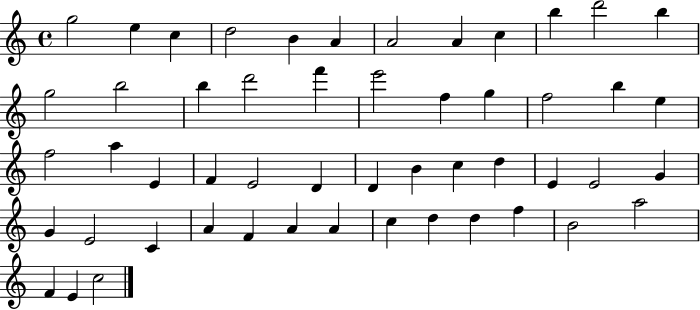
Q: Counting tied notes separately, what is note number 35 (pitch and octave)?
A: E4